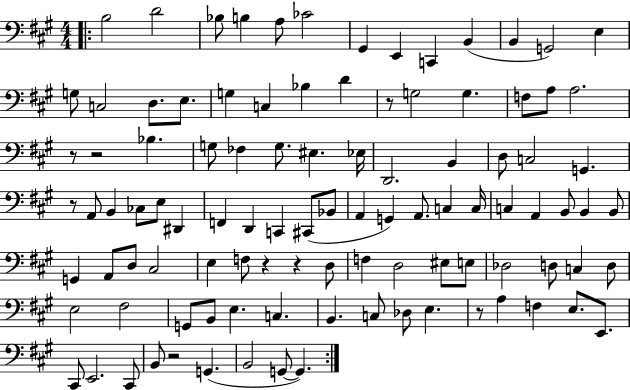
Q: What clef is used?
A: bass